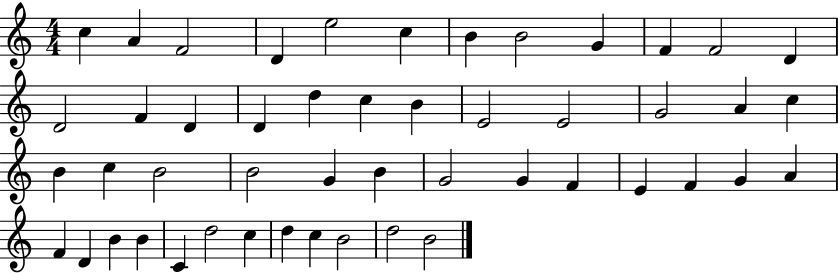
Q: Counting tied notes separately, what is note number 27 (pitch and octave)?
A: B4